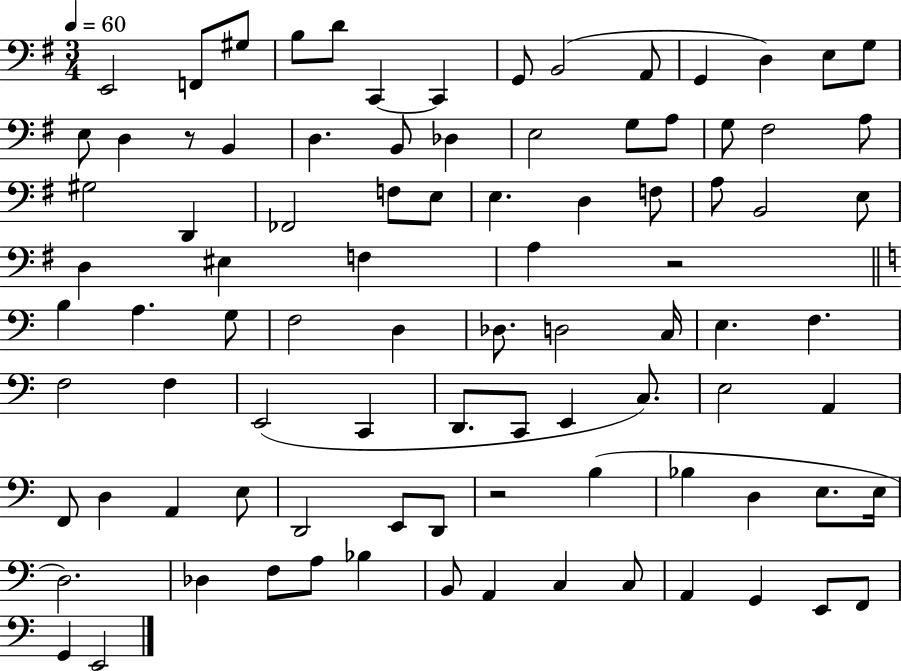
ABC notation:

X:1
T:
M:3/4
L:1/8
Q:1/4=60
K:G clef=bass
E,,4 =F,, ^G, | B, D C,,2- C,,2 | G,, (B,,4 A,, | G,,2 D,2) E, G, |
E, D,2 z B,,2 | D,3 B,, _D,2 | E,4 G, A, | G, F,4 A, |
^G,4 D,,2 | _F,,4 =F, E, | E,3 D,2 =F, | A, B,,4 E, |
D,2 ^E,2 =F,2 | A,2 z4 ||
K:C clef=bass
B,2 A,3 G, | F,4 D,2 | _D,3/2 =D,4 C,/2 | E,3 F,3 |
F,4 F,2 | (E,,4 C,,2 | D,,3/2 C,, E,,2 C,3/2) | E,4 A,,2 |
F,, D,2 A,,2 E, | D,,4 E,, D,, | z4 (B,2 | _B,2 D,2 E,3/2 E,/2 |
D,6) | _D,2 F, A, _B,2 | B,, A,,2 C,2 C, | A,,2 G,,2 E,, F,, |
G,,2 E,,4 |]